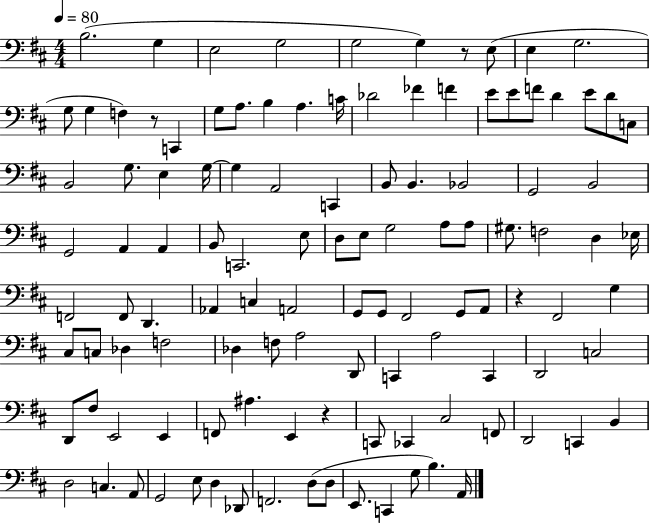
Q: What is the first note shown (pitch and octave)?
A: B3